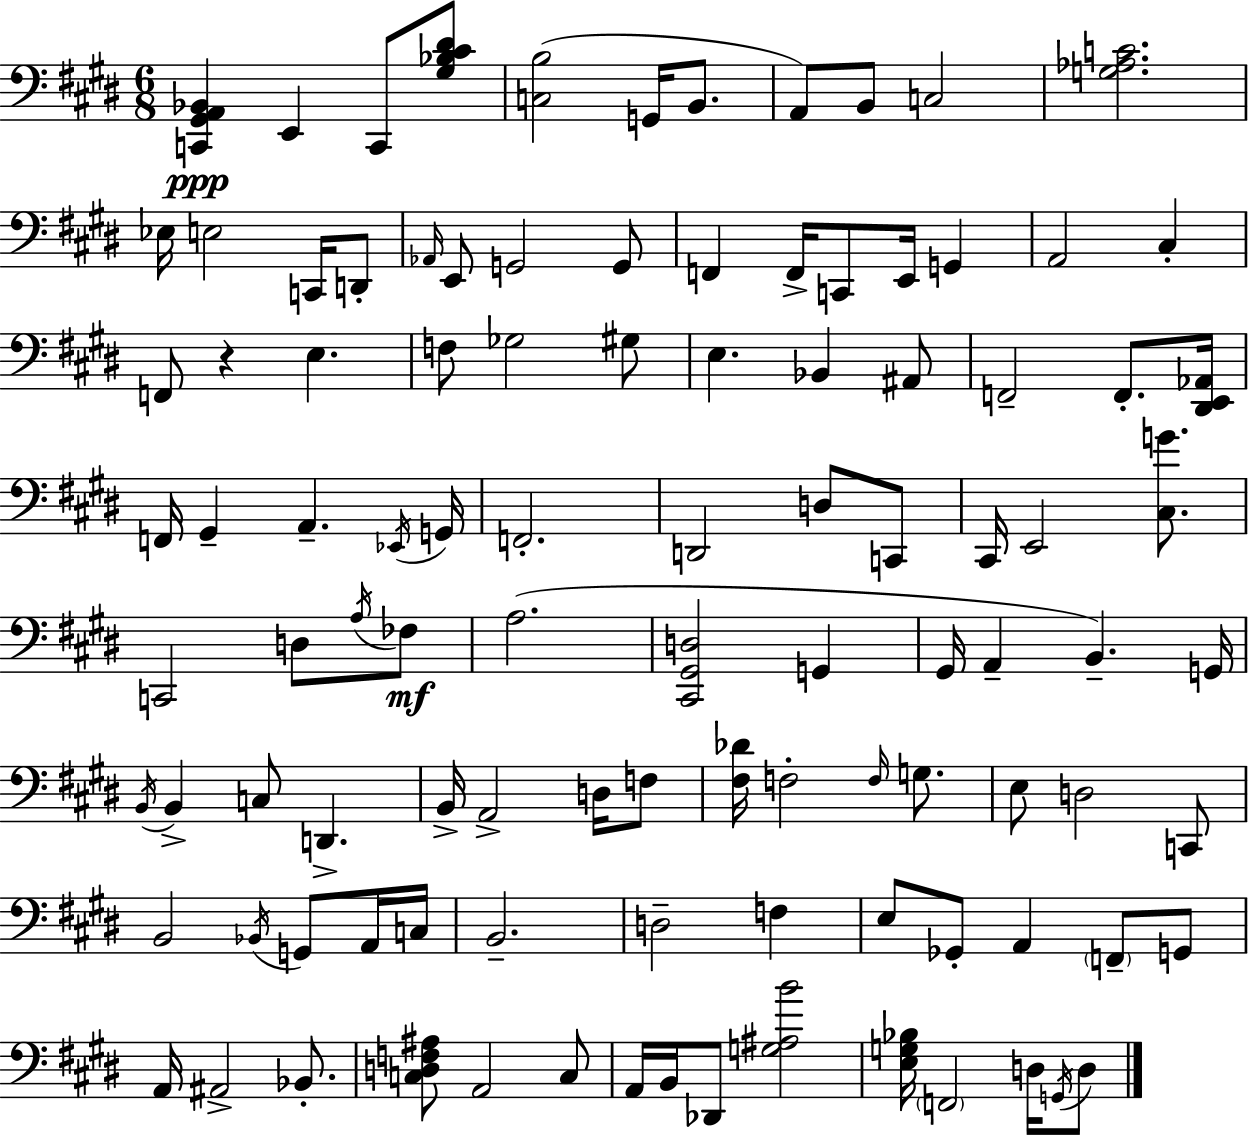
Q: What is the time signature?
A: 6/8